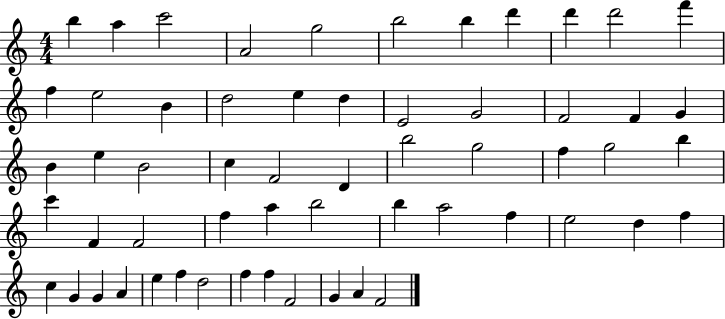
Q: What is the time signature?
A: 4/4